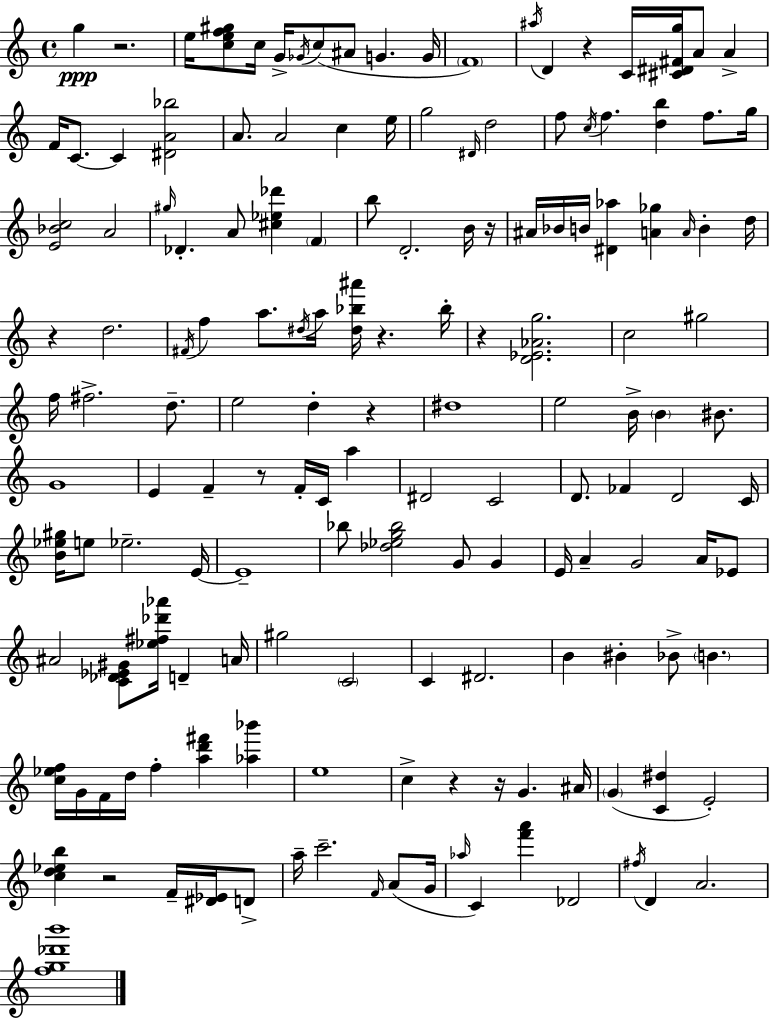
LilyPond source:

{
  \clef treble
  \time 4/4
  \defaultTimeSignature
  \key a \minor
  g''4\ppp r2. | e''16 <c'' e'' f'' gis''>8 c''16 g'16-> \acciaccatura { ges'16 } c''8( ais'8 g'4. g'16 | \parenthesize f'1) | \acciaccatura { ais''16 } d'4 r4 c'16 <cis' dis' fis' g''>16 a'8 a'4-> | \break f'16 c'8.~ c'4 <dis' a' bes''>2 | a'8. a'2 c''4 e''16 | g''2 \grace { dis'16 } d''2 | f''8 \acciaccatura { c''16 } f''4. <d'' b''>4 f''8. g''16 | \break <e' bes' c''>2 a'2 | \grace { gis''16 } des'4.-. a'8 <cis'' ees'' des'''>4 \parenthesize f'4 | b''8 d'2.-. b'16 r16 | ais'16 bes'16 b'16 <dis' aes''>4 <a' ges''>4 \grace { a'16 } b'4-. d''16 | \break r4 d''2. | \acciaccatura { fis'16 } f''4 a''8. \acciaccatura { dis''16 } a''16 <dis'' bes'' ais'''>16 r4. bes''16-. | r4 <d' ees' aes' g''>2. | c''2 gis''2 | \break f''16 fis''2.-> d''8.-- | e''2 d''4-. r4 | dis''1 | e''2 b'16-> \parenthesize b'4 bis'8. | \break g'1 | e'4 f'4-- r8 f'16-. c'16 a''4 | dis'2 c'2 | d'8. fes'4 d'2 c'16 | \break <b' ees'' gis''>16 e''8 ees''2.-- e'16~ | e'1-- | bes''8 <des'' ees'' g'' bes''>2 g'8 g'4 | e'16 a'4-- g'2 a'16 ees'8 | \break ais'2 <c' des' ees' gis'>8 <ees'' fis'' des''' aes'''>16 d'4-- a'16 | gis''2 \parenthesize c'2 | c'4 dis'2. | b'4 bis'4-. bes'8-> \parenthesize b'4. | \break <c'' ees'' f''>16 g'16 f'16 d''16 f''4-. <a'' d''' fis'''>4 <aes'' bes'''>4 | e''1 | c''4-> r4 r16 g'4. ais'16 | \parenthesize g'4( <c' dis''>4 e'2-.) | \break <c'' d'' ees'' b''>4 r2 f'16-- <dis' ees'>16 d'8-> | a''16-- c'''2.-- \grace { f'16 }( a'8 g'16 | \grace { aes''16 }) c'4 <f''' a'''>4 des'2 | \acciaccatura { fis''16 } d'4 a'2. | \break <f'' g'' des''' b'''>1 | \bar "|."
}